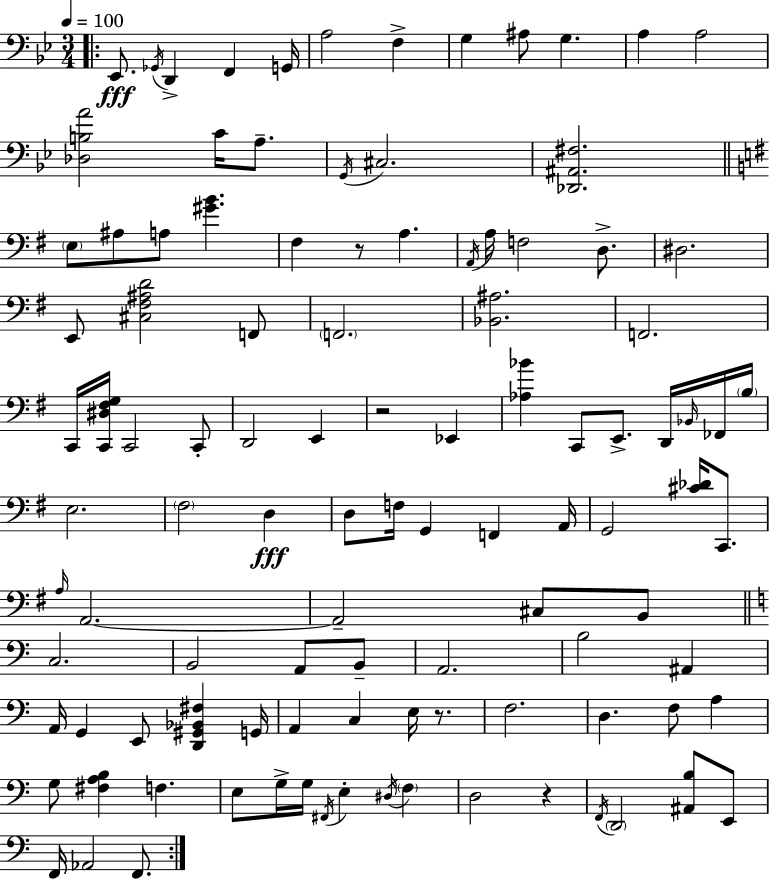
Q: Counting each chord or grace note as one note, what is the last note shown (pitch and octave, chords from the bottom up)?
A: F2